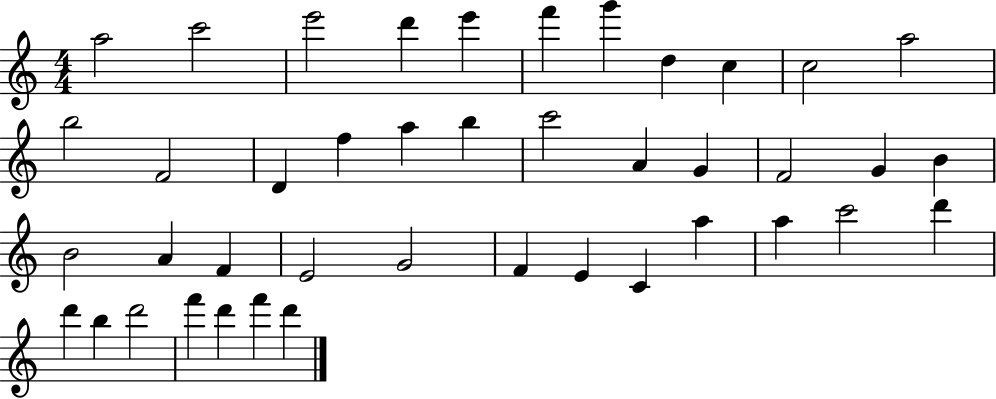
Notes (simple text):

A5/h C6/h E6/h D6/q E6/q F6/q G6/q D5/q C5/q C5/h A5/h B5/h F4/h D4/q F5/q A5/q B5/q C6/h A4/q G4/q F4/h G4/q B4/q B4/h A4/q F4/q E4/h G4/h F4/q E4/q C4/q A5/q A5/q C6/h D6/q D6/q B5/q D6/h F6/q D6/q F6/q D6/q